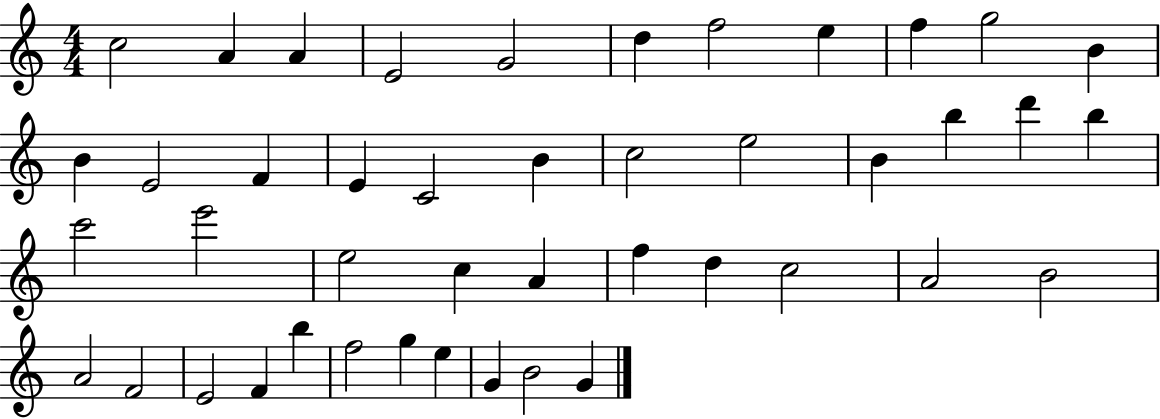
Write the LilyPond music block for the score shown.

{
  \clef treble
  \numericTimeSignature
  \time 4/4
  \key c \major
  c''2 a'4 a'4 | e'2 g'2 | d''4 f''2 e''4 | f''4 g''2 b'4 | \break b'4 e'2 f'4 | e'4 c'2 b'4 | c''2 e''2 | b'4 b''4 d'''4 b''4 | \break c'''2 e'''2 | e''2 c''4 a'4 | f''4 d''4 c''2 | a'2 b'2 | \break a'2 f'2 | e'2 f'4 b''4 | f''2 g''4 e''4 | g'4 b'2 g'4 | \break \bar "|."
}